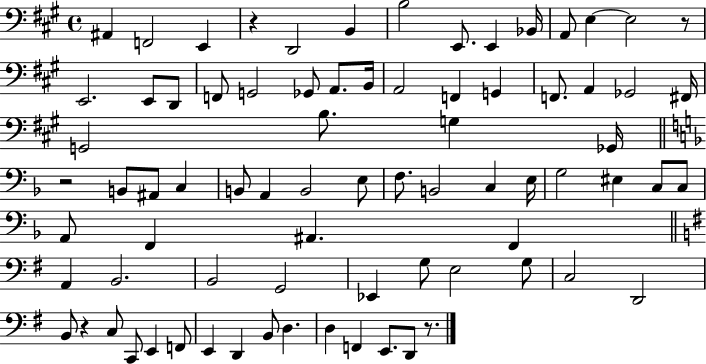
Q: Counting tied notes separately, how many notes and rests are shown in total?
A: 78